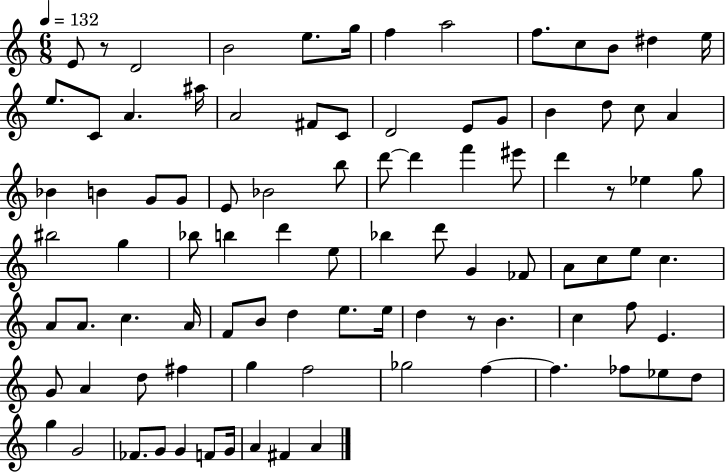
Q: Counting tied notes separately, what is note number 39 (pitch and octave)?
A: Eb5